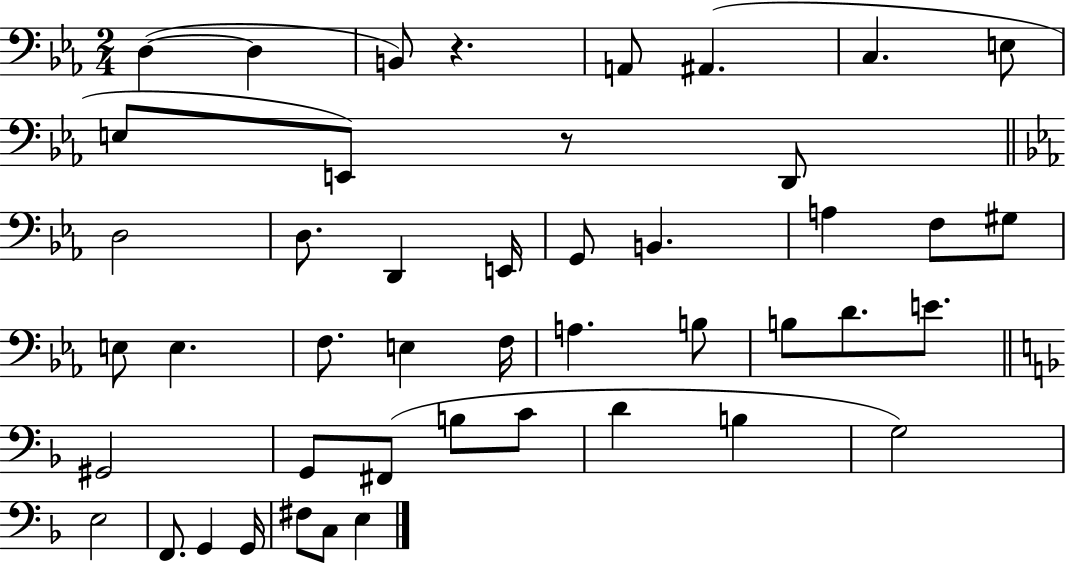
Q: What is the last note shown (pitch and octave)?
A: E3